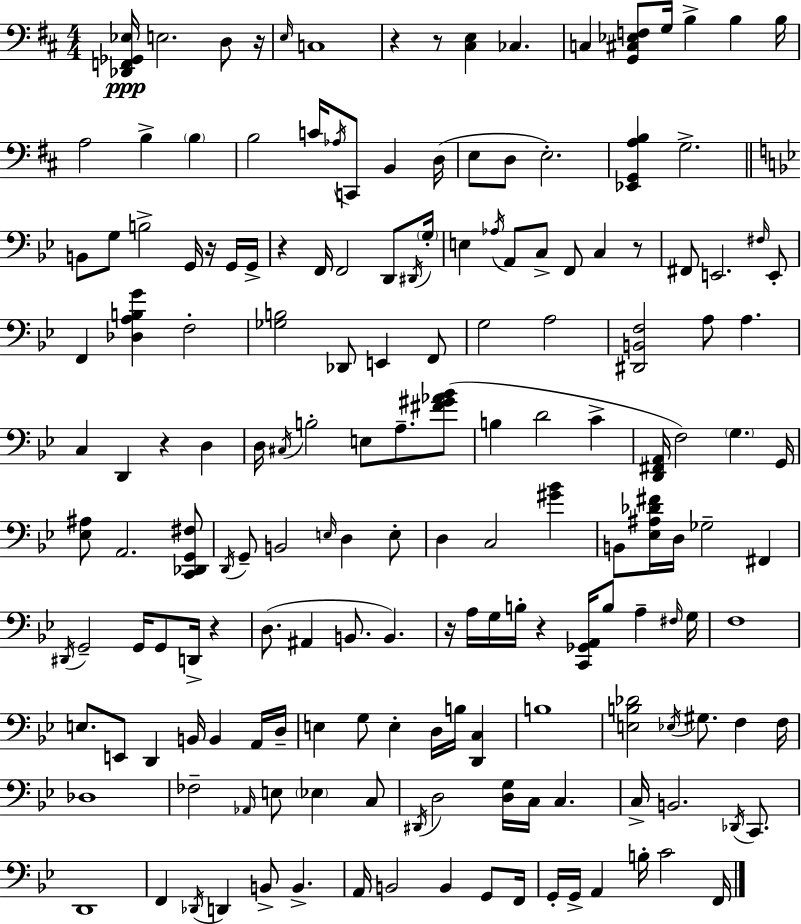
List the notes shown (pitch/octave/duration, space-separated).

[Db2,F2,Gb2,Eb3]/s E3/h. D3/e R/s {E3/s} C3/w R/q R/e [C#3,E3]/q Cb3/q. C3/q [G2,C#3,Eb3,F3]/e G3/s B3/q B3/q B3/s A3/h B3/q B3/q B3/h C4/s {Ab3/s} C2/e B2/q D3/s E3/e D3/e E3/h. [Eb2,G2,A3,B3]/q G3/h. B2/e G3/e B3/h G2/s R/s G2/s G2/s R/q F2/s F2/h D2/e {D#2/s} G3/s E3/q {Ab3/s} A2/e C3/e F2/e C3/q R/e F#2/e E2/h. {F#3/s} E2/e F2/q [Db3,A3,B3,G4]/q F3/h [Gb3,B3]/h Db2/e E2/q F2/e G3/h A3/h [D#2,B2,F3]/h A3/e A3/q. C3/q D2/q R/q D3/q D3/s {C#3/s} B3/h E3/e A3/e. [F#4,G#4,Ab4,Bb4]/e B3/q D4/h C4/q [D2,F#2,A2]/s F3/h G3/q. G2/s [Eb3,A#3]/e A2/h. [C2,Db2,G2,F#3]/e {D2/s} G2/e B2/h {E3/s} D3/q E3/e D3/q C3/h [G#4,Bb4]/q B2/e [Eb3,A#3,Db4,F#4]/s D3/s Gb3/h F#2/q {D#2/s} G2/h G2/s G2/e D2/s R/q D3/e. A#2/q B2/e. B2/q. R/s A3/s G3/s B3/s R/q [C2,Gb2,A2]/s B3/e A3/q {F#3/s} G3/s F3/w E3/e. E2/e D2/q B2/s B2/q A2/s D3/s E3/q G3/e E3/q D3/s B3/s [D2,C3]/q B3/w [E3,B3,Db4]/h {Eb3/s} G#3/e. F3/q F3/s Db3/w Fb3/h {Ab2/s} E3/e Eb3/q C3/e {D#2/s} D3/h [D3,G3]/s C3/s C3/q. C3/s B2/h. {Db2/s} C2/e. D2/w F2/q {Db2/s} D2/q B2/e B2/q. A2/s B2/h B2/q G2/e F2/s G2/s G2/s A2/q B3/s C4/h F2/s